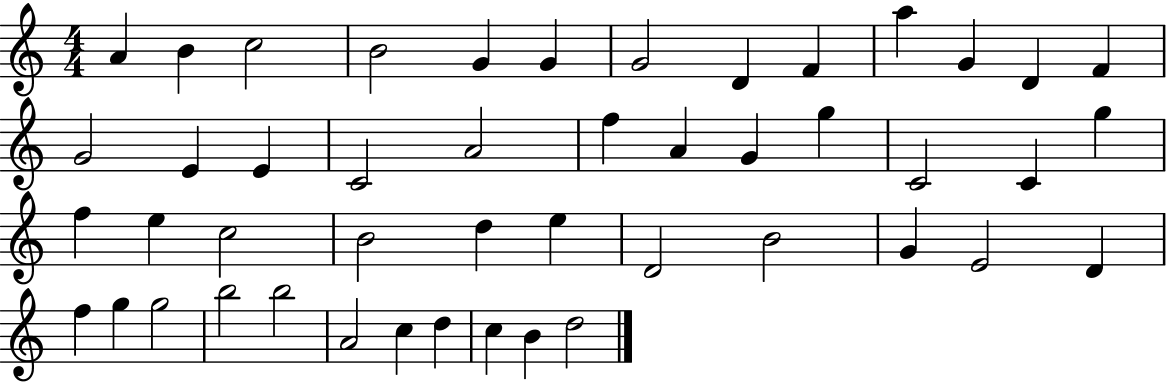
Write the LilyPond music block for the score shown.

{
  \clef treble
  \numericTimeSignature
  \time 4/4
  \key c \major
  a'4 b'4 c''2 | b'2 g'4 g'4 | g'2 d'4 f'4 | a''4 g'4 d'4 f'4 | \break g'2 e'4 e'4 | c'2 a'2 | f''4 a'4 g'4 g''4 | c'2 c'4 g''4 | \break f''4 e''4 c''2 | b'2 d''4 e''4 | d'2 b'2 | g'4 e'2 d'4 | \break f''4 g''4 g''2 | b''2 b''2 | a'2 c''4 d''4 | c''4 b'4 d''2 | \break \bar "|."
}